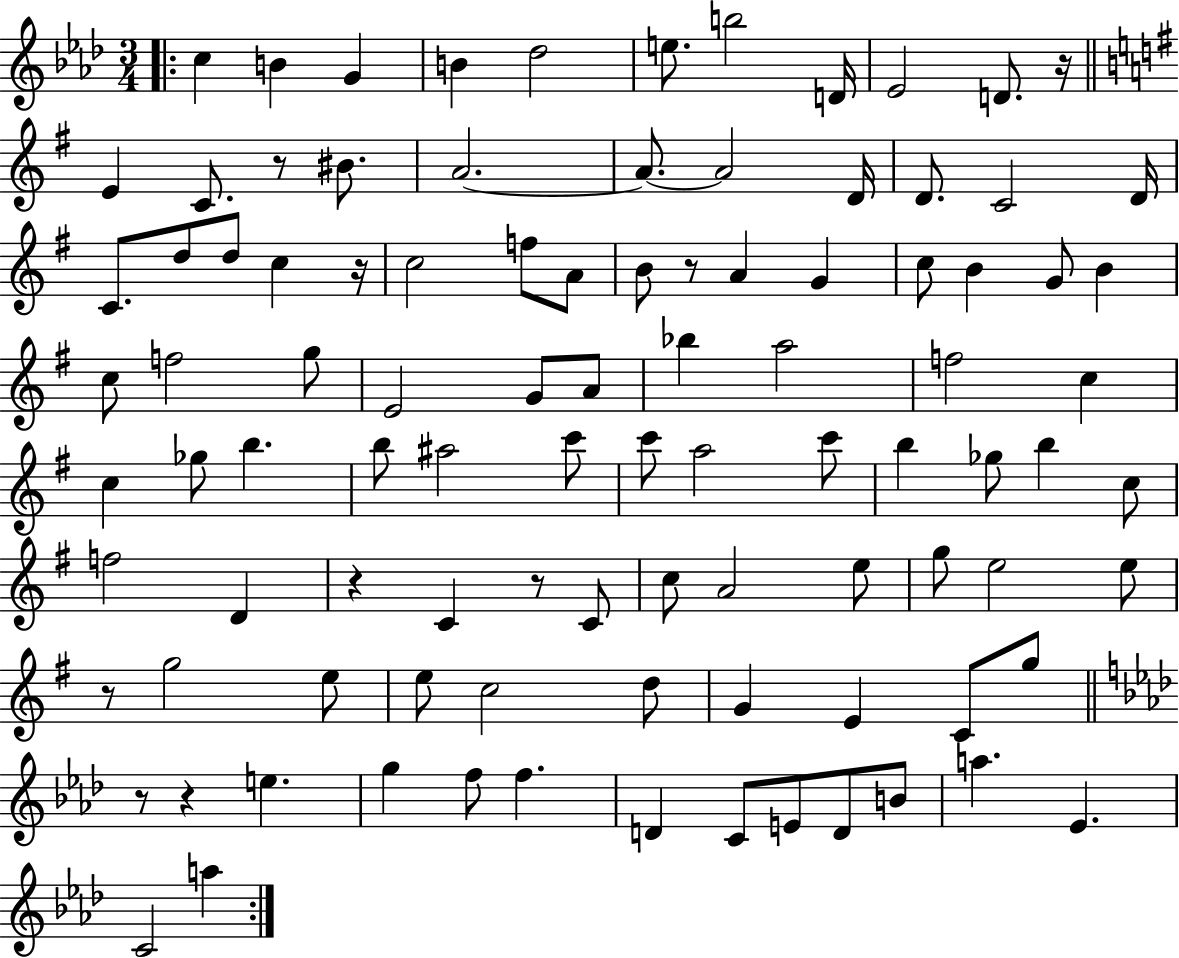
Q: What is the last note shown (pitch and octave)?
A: A5